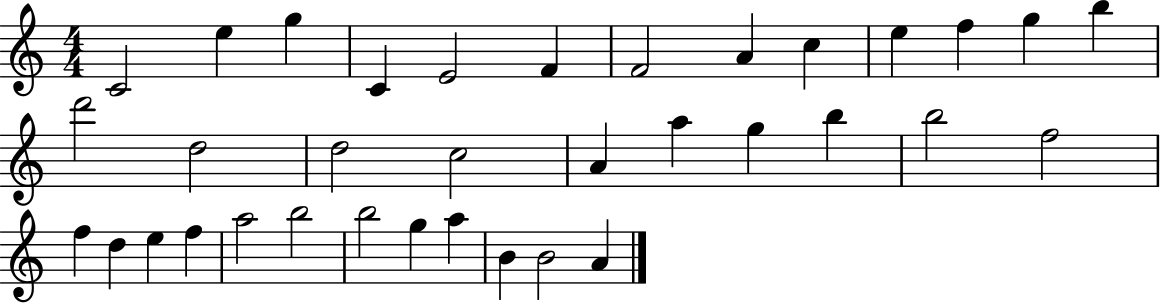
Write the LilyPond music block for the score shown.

{
  \clef treble
  \numericTimeSignature
  \time 4/4
  \key c \major
  c'2 e''4 g''4 | c'4 e'2 f'4 | f'2 a'4 c''4 | e''4 f''4 g''4 b''4 | \break d'''2 d''2 | d''2 c''2 | a'4 a''4 g''4 b''4 | b''2 f''2 | \break f''4 d''4 e''4 f''4 | a''2 b''2 | b''2 g''4 a''4 | b'4 b'2 a'4 | \break \bar "|."
}